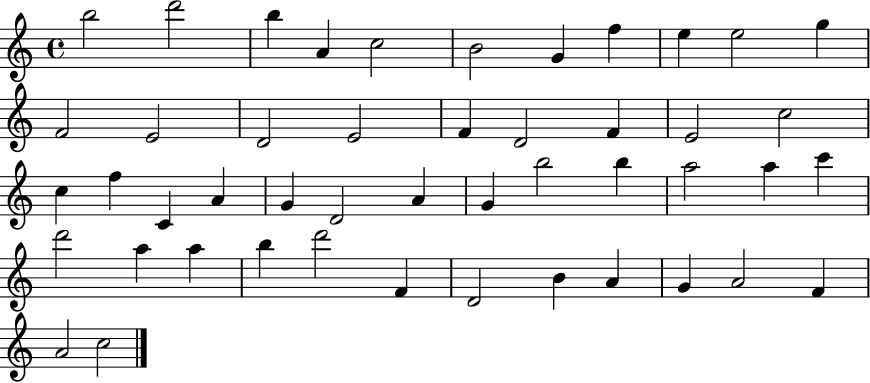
{
  \clef treble
  \time 4/4
  \defaultTimeSignature
  \key c \major
  b''2 d'''2 | b''4 a'4 c''2 | b'2 g'4 f''4 | e''4 e''2 g''4 | \break f'2 e'2 | d'2 e'2 | f'4 d'2 f'4 | e'2 c''2 | \break c''4 f''4 c'4 a'4 | g'4 d'2 a'4 | g'4 b''2 b''4 | a''2 a''4 c'''4 | \break d'''2 a''4 a''4 | b''4 d'''2 f'4 | d'2 b'4 a'4 | g'4 a'2 f'4 | \break a'2 c''2 | \bar "|."
}